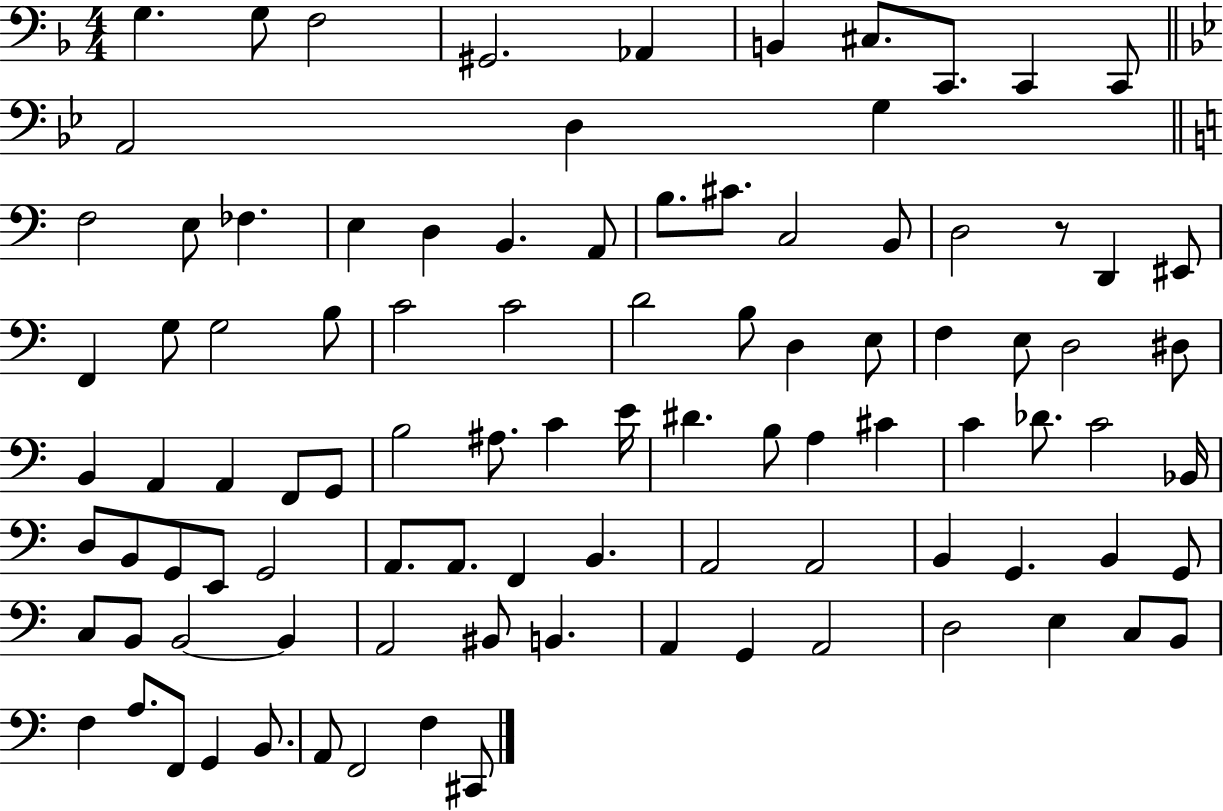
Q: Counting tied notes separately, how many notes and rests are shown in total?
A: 97